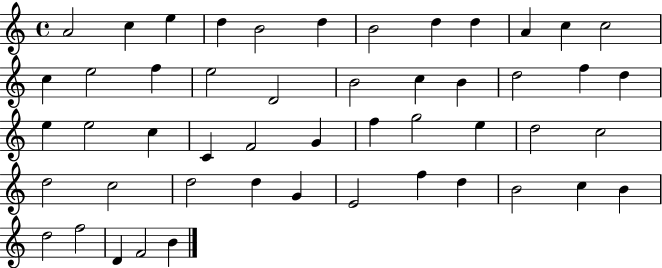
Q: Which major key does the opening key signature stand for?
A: C major